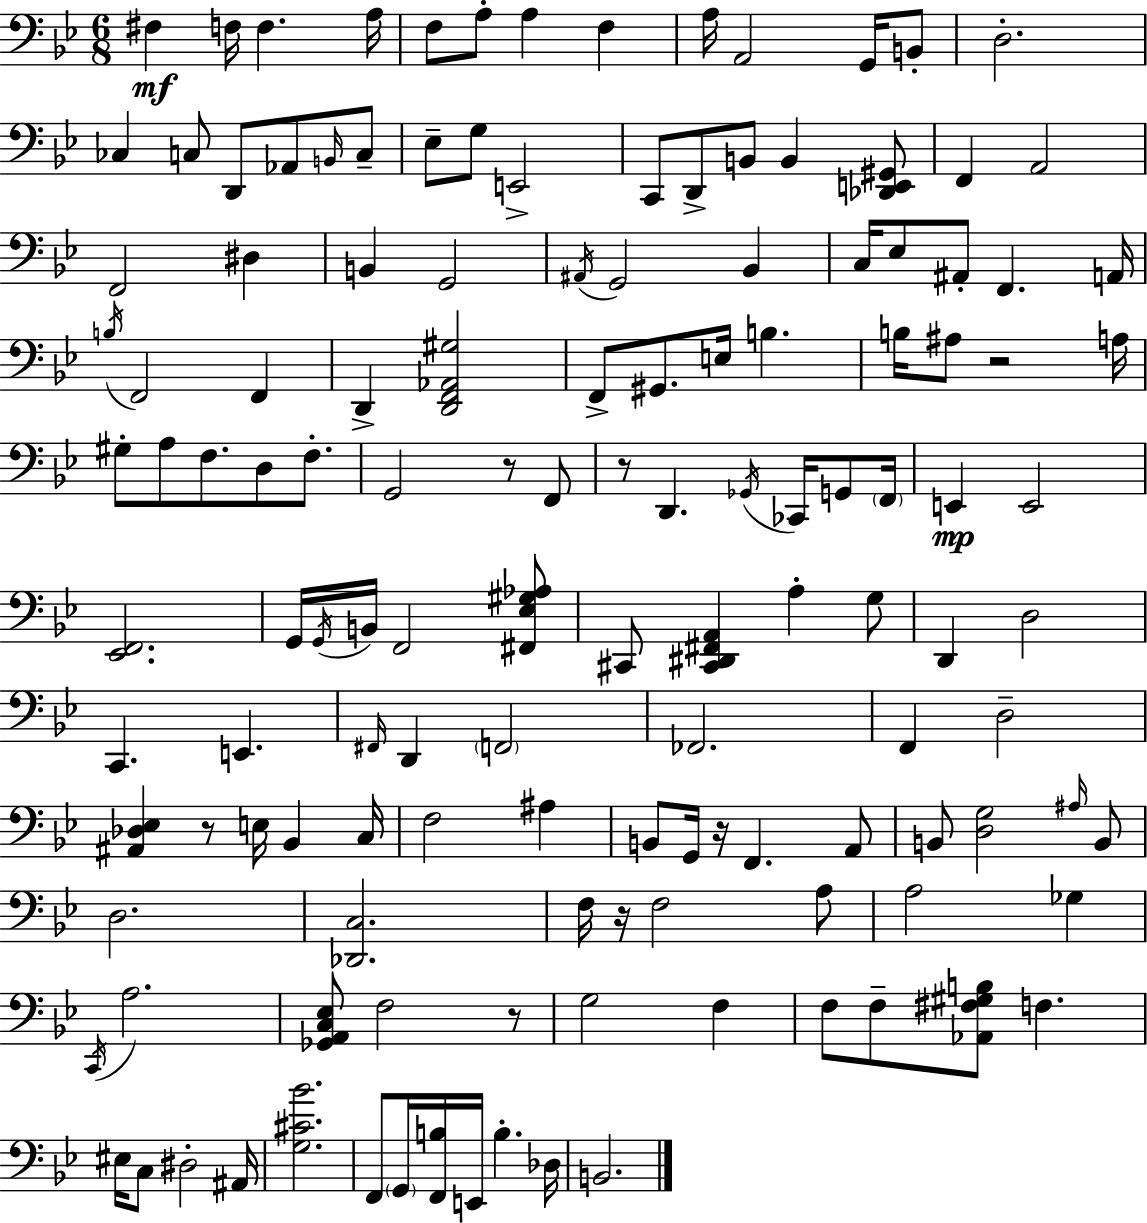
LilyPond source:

{
  \clef bass
  \numericTimeSignature
  \time 6/8
  \key g \minor
  fis4\mf f16 f4. a16 | f8 a8-. a4 f4 | a16 a,2 g,16 b,8-. | d2.-. | \break ces4 c8 d,8 aes,8 \grace { b,16 } c8-- | ees8-- g8 e,2-> | c,8 d,8-> b,8 b,4 <des, e, gis,>8 | f,4 a,2 | \break f,2 dis4 | b,4 g,2 | \acciaccatura { ais,16 } g,2 bes,4 | c16 ees8 ais,8-. f,4. a,16 | \break \acciaccatura { b16 } f,2 f,4 | d,4-> <d, f, aes, gis>2 | f,8-> gis,8. e16 b4. | b16 ais8 r2 a16 | \break gis8-. a8 f8. d8 f8.-. | g,2 r8 f,8 | r8 d,4. \acciaccatura { ges,16 } ces,16 g,8 \parenthesize f,16 | e,4\mp e,2 | \break <ees, f,>2. | g,16 \acciaccatura { g,16 } b,16 f,2 <fis, ees gis aes>8 | cis,8 <cis, dis, fis, a,>4 a4-. g8 | d,4 d2 | \break c,4. e,4. | \grace { fis,16 } d,4 \parenthesize f,2 | fes,2. | f,4 d2-- | \break <ais, des ees>4 r8 e16 bes,4 c16 | f2 ais4 | b,8 g,16 r16 f,4. a,8 | b,8 <d g>2 \grace { ais16 } b,8 | \break d2. | <des, c>2. | f16 r16 f2 a8 | a2 ges4 | \break \acciaccatura { c,16 } a2. | <ges, a, c ees>8 f2 r8 | g2 f4 | f8 f8-- <aes, fis gis b>8 f4. | \break eis16 c8 dis2-. ais,16 | <g cis' bes'>2. | f,8 \parenthesize g,16 <f, b>16 e,16 b4.-. des16 | b,2. | \break \bar "|."
}